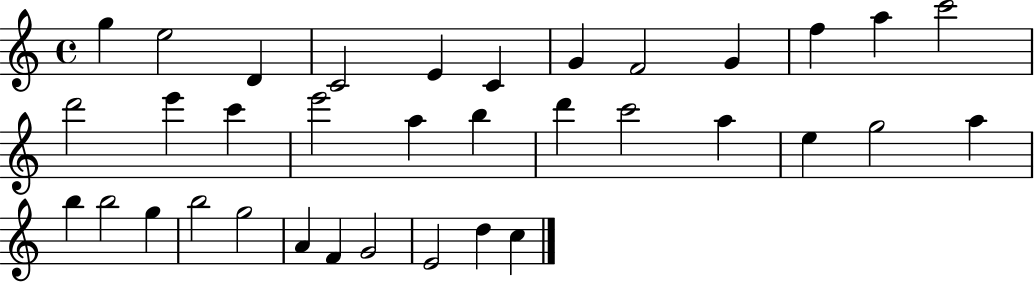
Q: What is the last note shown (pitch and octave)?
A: C5